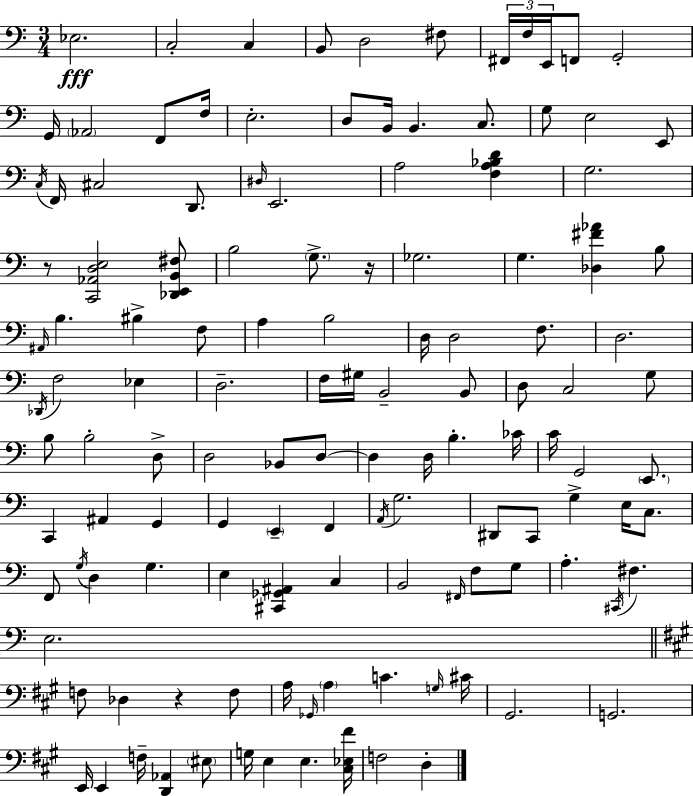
Eb3/h. C3/h C3/q B2/e D3/h F#3/e 3(F#2/s F3/s E2/s) F2/e G2/h G2/s Ab2/h F2/e F3/s E3/h. D3/e B2/s B2/q. C3/e. G3/e E3/h E2/e {C3/s} F2/s C#3/h D2/e. {D#3/s} E2/h. A3/h [F3,A3,Bb3,D4]/q G3/h. R/e [C2,Ab2,D3,E3]/h [Db2,E2,B2,F#3]/e B3/h G3/e. R/s Gb3/h. G3/q. [Db3,F#4,Ab4]/q B3/e {A#2/s} B3/q. B#3/q F3/e A3/q B3/h D3/s D3/h F3/e. D3/h. {Db2/s} F3/h Eb3/q D3/h. F3/s G#3/s B2/h B2/e D3/e C3/h G3/e B3/e B3/h D3/e D3/h Bb2/e D3/e D3/q D3/s B3/q. Cb4/s C4/s G2/h E2/e. C2/q A#2/q G2/q G2/q E2/q F2/q {A2/s} G3/h. D#2/e C2/e G3/q E3/s C3/e. F2/e {G3/s} D3/q G3/q. E3/q [C#2,Gb2,A#2]/q C3/q B2/h {F#2/s} F3/e G3/e A3/q. {C#2/s} F#3/q. E3/h. F3/e Db3/q R/q F3/e A3/s {Gb2/s} A3/q C4/q. {G3/s} C#4/s G#2/h. G2/h. E2/s E2/q F3/s [D2,Ab2]/q E#3/e G3/s E3/q E3/q. [C#3,Eb3,F#4]/s F3/h D3/q